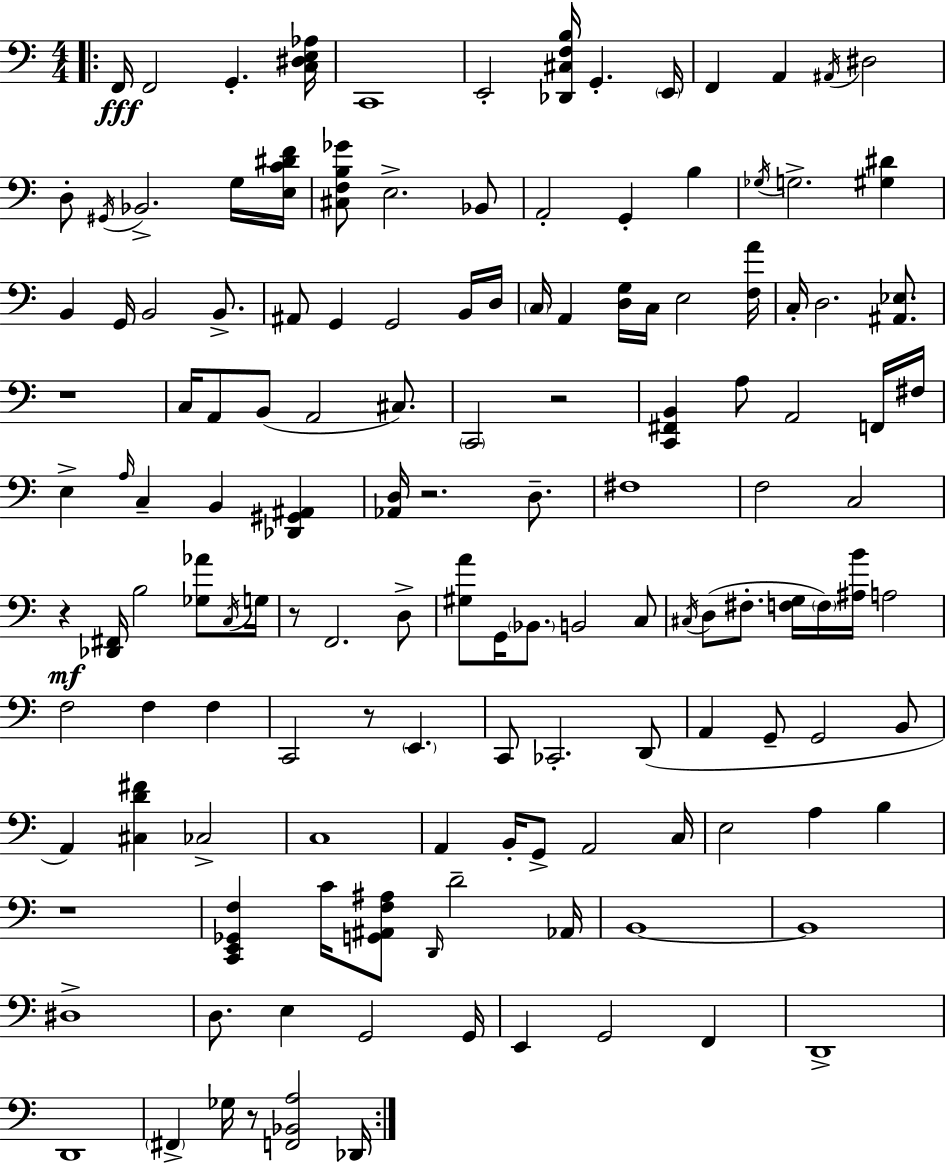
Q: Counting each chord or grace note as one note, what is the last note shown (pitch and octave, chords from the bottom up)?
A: Db2